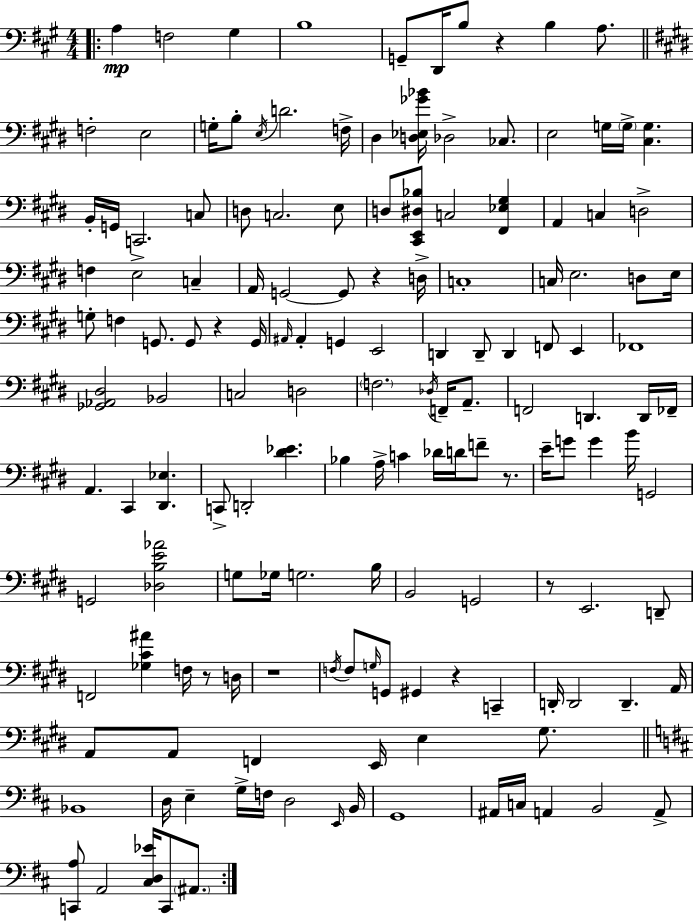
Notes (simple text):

A3/q F3/h G#3/q B3/w G2/e D2/s B3/e R/q B3/q A3/e. F3/h E3/h G3/s B3/e {E3/s} D4/h. F3/s D#3/q [D3,Eb3,Gb4,Bb4]/s Db3/h Cb3/e. E3/h G3/s G3/s [C#3,G3]/q. B2/s G2/s C2/h. C3/e D3/e C3/h. E3/e D3/e [C#2,E2,D#3,Bb3]/e C3/h [F#2,Eb3,G#3]/q A2/q C3/q D3/h F3/q E3/h C3/q A2/s G2/h G2/e R/q D3/s C3/w C3/s E3/h. D3/e E3/s G3/e F3/q G2/e. G2/e R/q G2/s {A#2/s} A#2/q G2/q E2/h D2/q D2/e D2/q F2/e E2/q Fb2/w [Gb2,Ab2,D#3]/h Bb2/h C3/h D3/h F3/h. {Db3/s} F2/s A2/e. F2/h D2/q. D2/s Fb2/s A2/q. C#2/q [D#2,Eb3]/q. C2/e D2/h [D#4,Eb4]/q. Bb3/q A3/s C4/q Db4/s D4/s F4/e R/e. E4/s G4/e G4/q B4/s G2/h G2/h [Db3,B3,E4,Ab4]/h G3/e Gb3/s G3/h. B3/s B2/h G2/h R/e E2/h. D2/e F2/h [Gb3,C#4,A#4]/q F3/s R/e D3/s R/w {F3/s} F3/e {G3/s} G2/e G#2/q R/q C2/q D2/s D2/h D2/q. A2/s A2/e A2/e F2/q E2/s E3/q G#3/e. Bb2/w D3/s E3/q G3/s F3/s D3/h {E2/s} B2/s G2/w A#2/s C3/s A2/q B2/h A2/e [C2,A3]/e A2/h [C#3,D3,Eb4]/s C2/e A#2/e.